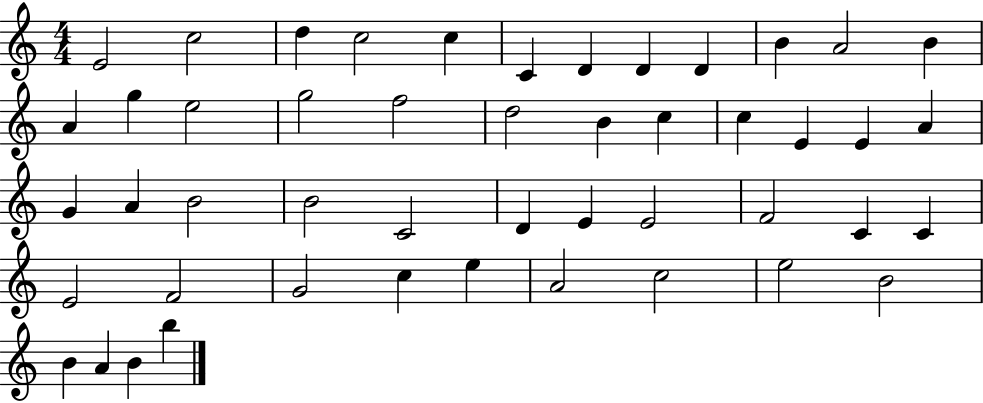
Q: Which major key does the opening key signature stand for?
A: C major